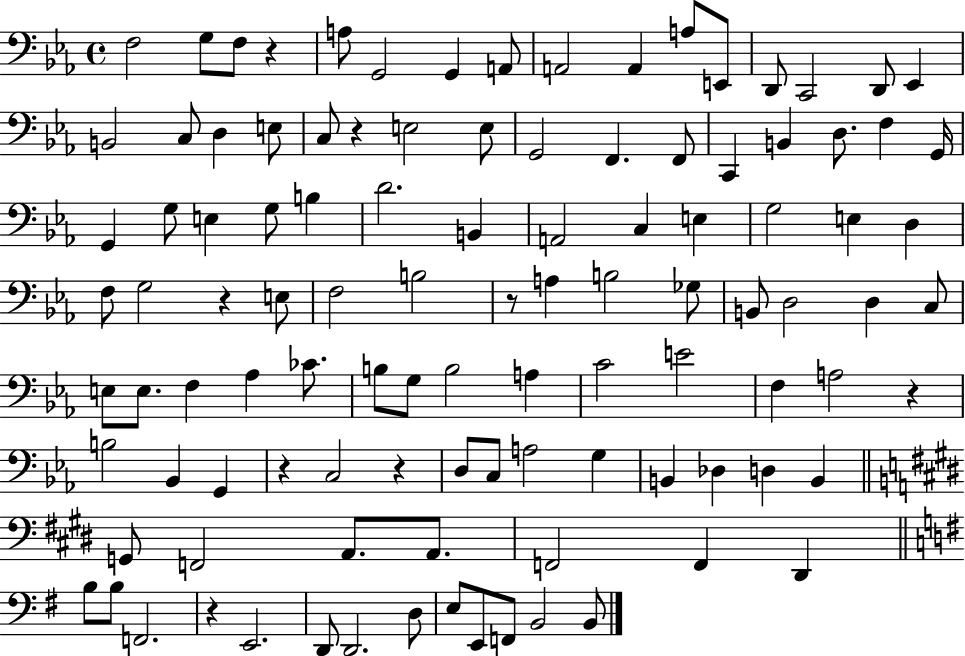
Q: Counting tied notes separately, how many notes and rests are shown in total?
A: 107